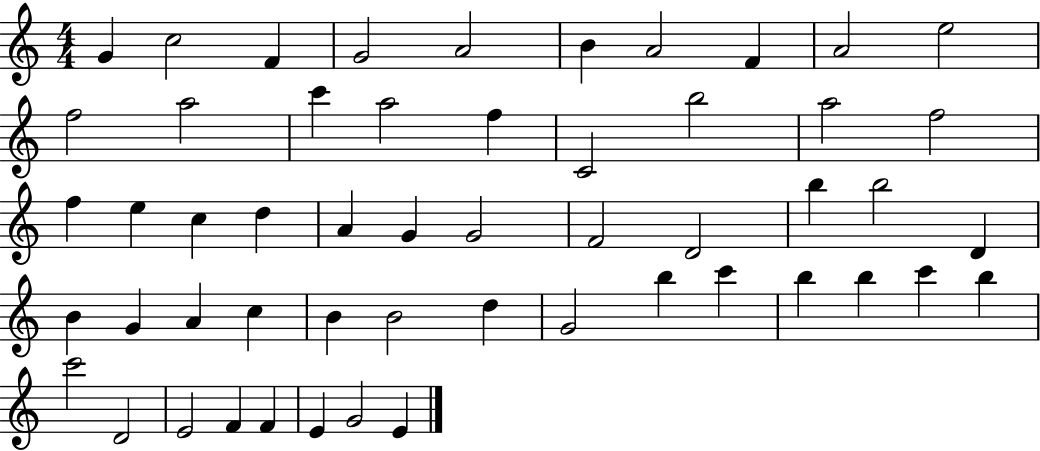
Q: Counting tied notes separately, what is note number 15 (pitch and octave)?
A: F5